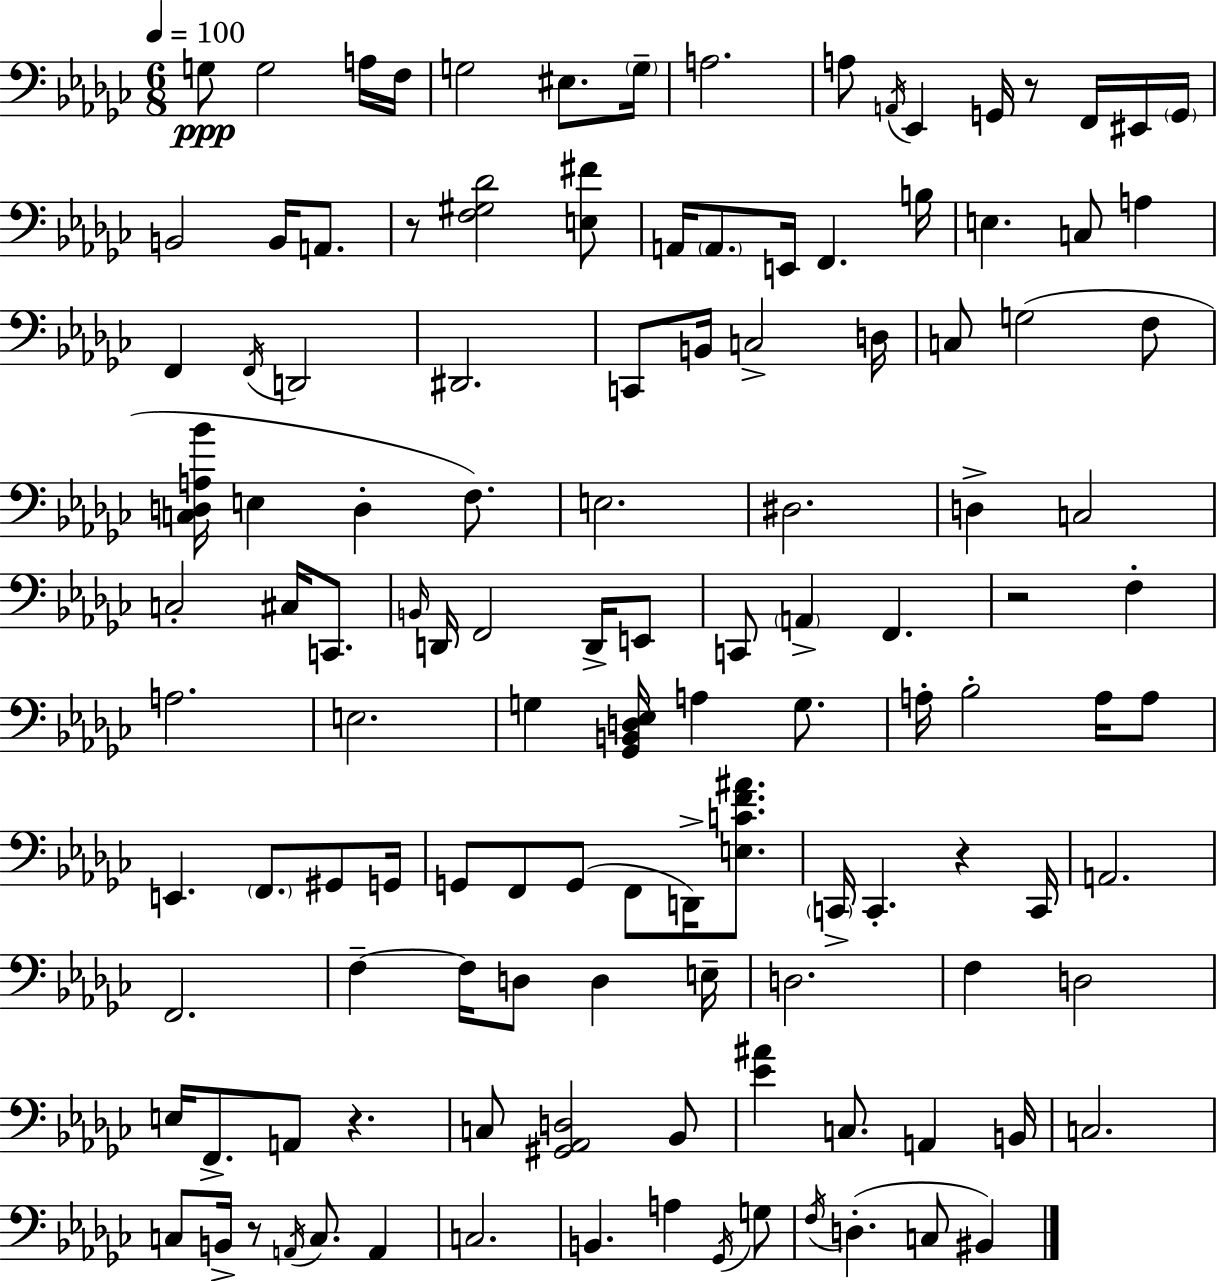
X:1
T:
M:6/8
L:1/8
Q:1/4=100
K:Ebm clef=bass
!ppp!=G, =G,4 =A,/2 F,/2 | =G,4 ^E,3/2 !tenuto!=G,/2 | =A,6 | =A, {/=A,,/2} E,,2 =G,,/2 z F,,/2 ^E,,/2 =G,,/2 |
=B,,4 =B,,/2 =A,,3/2 | z [F,^G,D]4 [=E,^F] | =A,,/2 =A,,3/2 =E,,/2 F,,3 =B,/2 | =E,3 =C, =A,2 |
F,,2 {/F,,/2} =D,,4 | ^D,,6 | =C,, =B,,/2 !accent!=C,4 =D,/2 | =C, (=G,4 F, |
[=C,=D,=A,B]/2 =E,2 .=D,2 F,3/2) | =E,6 | ^D,6 | !accent!=D,2 =C,4 |
.=C,4 ^C,/2 =C,,3/2 | {=B,,/2} =D,,/2 F,,4 !accent!=D,,/2 =E,, | =C,, !accent!=A,,2 F,,3 | z4 .F,2 |
=A,6 | =E,6 | =G,2 [_G,,=B,,=D,E,]/2 =A,2 =G,3/2 | .=A,/2 .B,4 =A,/2 =A, |
=E,,3 F,,3/2 ^G,, =G,,/2 | =G,, F,, (=G,, F,, !accent!=D,,/2) [=E,=CF^A]3/2 | !accent!=C,,/2 .=C,,3 z2 =C,,/2 | =A,,6 |
F,,6 | !tenuto!F,2- F,/2 =D, =D,2 !tenuto!=E,/2 | =D,6 | F,2 =D,4 |
=E,/2 !accent!F,,3/2 =A,, z3 | =C, [^G,,A,,=D,]4 B,, | [E^A]2 =C,3/2 =A,,2 =B,,/2 | =C,6 |
=C, !accent!=B,,/2 z {/=A,,/2} =C,3/2 =A,,2 | =C,6 | =B,,3 =A,2 {/G,,/2} =G, | {/F,/2} (.=D,3 =C, ^B,,2) |]